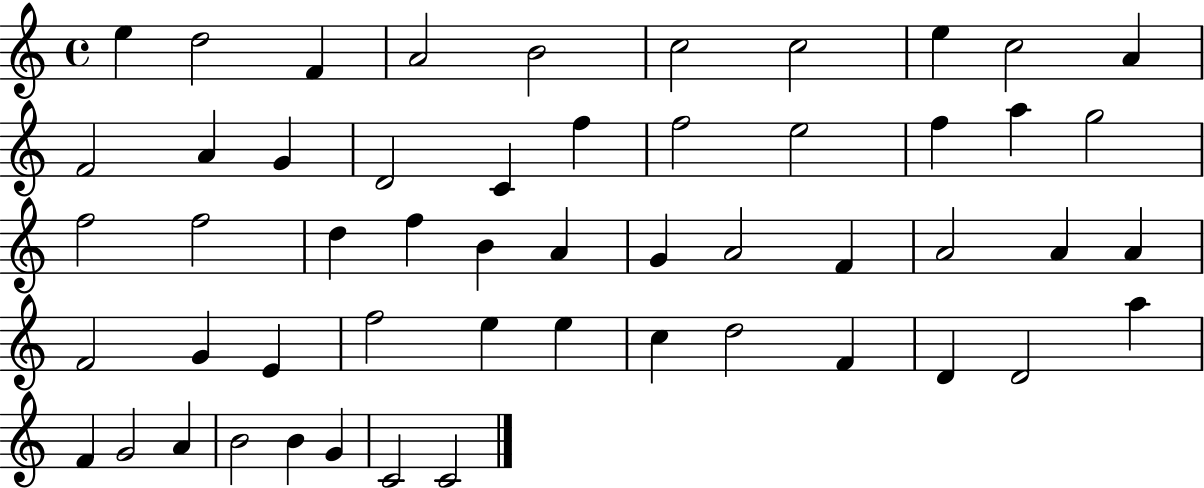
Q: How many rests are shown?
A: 0